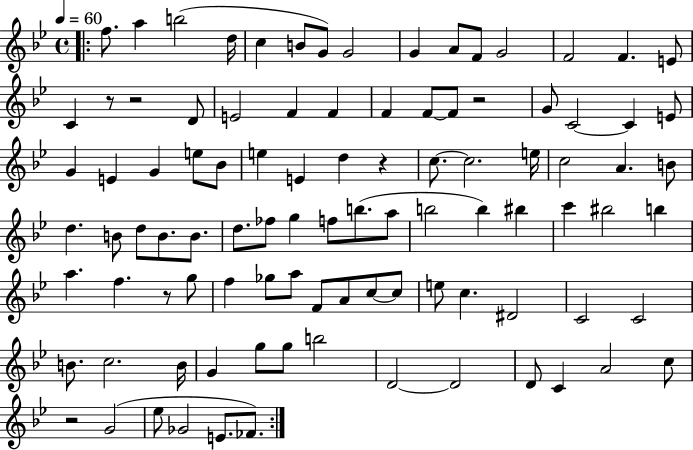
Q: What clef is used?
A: treble